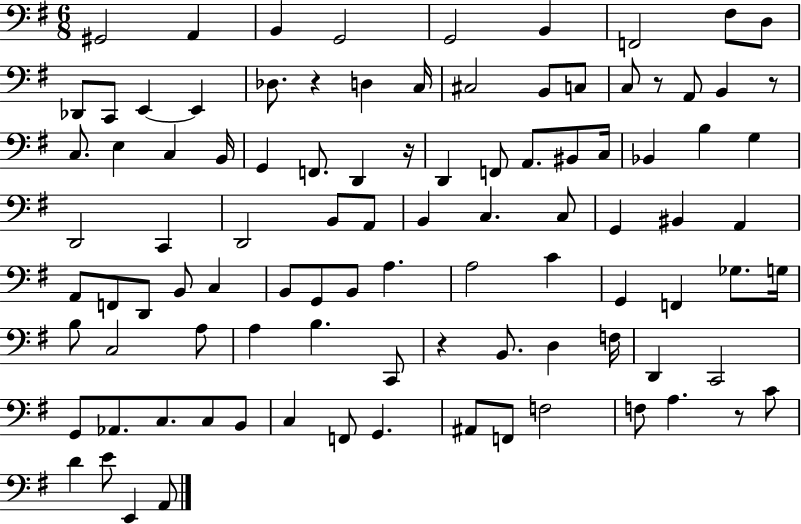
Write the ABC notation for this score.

X:1
T:
M:6/8
L:1/8
K:G clef=bass
^G,,4 A,,2 | B,,2 G,,4 | G,,4 B,,2 | =F,,4 ^F, D, |
_D,, C,, E,,2- E,,2 | _D,3/2 z2 =D,2 C,/2 | ^C,4 B,, =C, | C, z A,, B,,2 z |
C,3/2 E,2 C,2 B,,/2 | G,,2 =F,,3/2 D,,2 z/2 | D,,2 =F,, A,,3/2 ^B,, C,/2 | _B,,2 =B,2 G,2 |
D,,4 C,,2 | D,,4 B,, A,, | B,,2 C,3 C, | G,,2 ^B,,2 A,,2 |
A,, =F,, D,, B,, C,2 | B,, G,, B,, A,3 | A,4 C2 | G,,2 =F,,2 _G,3/2 =G,/2 |
B, C,4 A, | A,2 B,3 C,, | z2 B,,3/2 D,2 =F,/2 | D,,2 C,,4 |
G,, _A,,3/2 C,3/2 C, B,, | C,2 =F,, G,,3 | ^A,, =F,, =F,4 | =F, A,3 z C |
D2 E E,,2 A,, |]